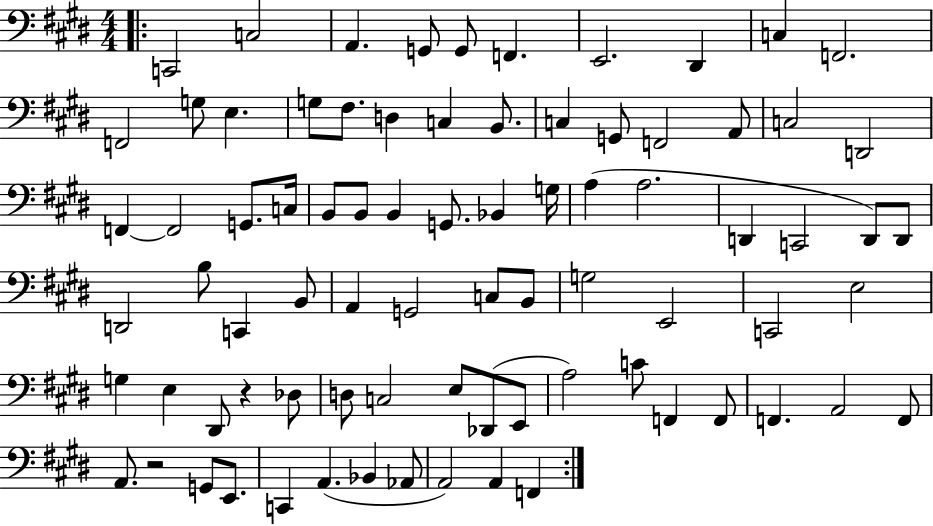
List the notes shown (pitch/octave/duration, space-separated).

C2/h C3/h A2/q. G2/e G2/e F2/q. E2/h. D#2/q C3/q F2/h. F2/h G3/e E3/q. G3/e F#3/e. D3/q C3/q B2/e. C3/q G2/e F2/h A2/e C3/h D2/h F2/q F2/h G2/e. C3/s B2/e B2/e B2/q G2/e. Bb2/q G3/s A3/q A3/h. D2/q C2/h D2/e D2/e D2/h B3/e C2/q B2/e A2/q G2/h C3/e B2/e G3/h E2/h C2/h E3/h G3/q E3/q D#2/e R/q Db3/e D3/e C3/h E3/e Db2/e E2/e A3/h C4/e F2/q F2/e F2/q. A2/h F2/e A2/e. R/h G2/e E2/e. C2/q A2/q. Bb2/q Ab2/e A2/h A2/q F2/q